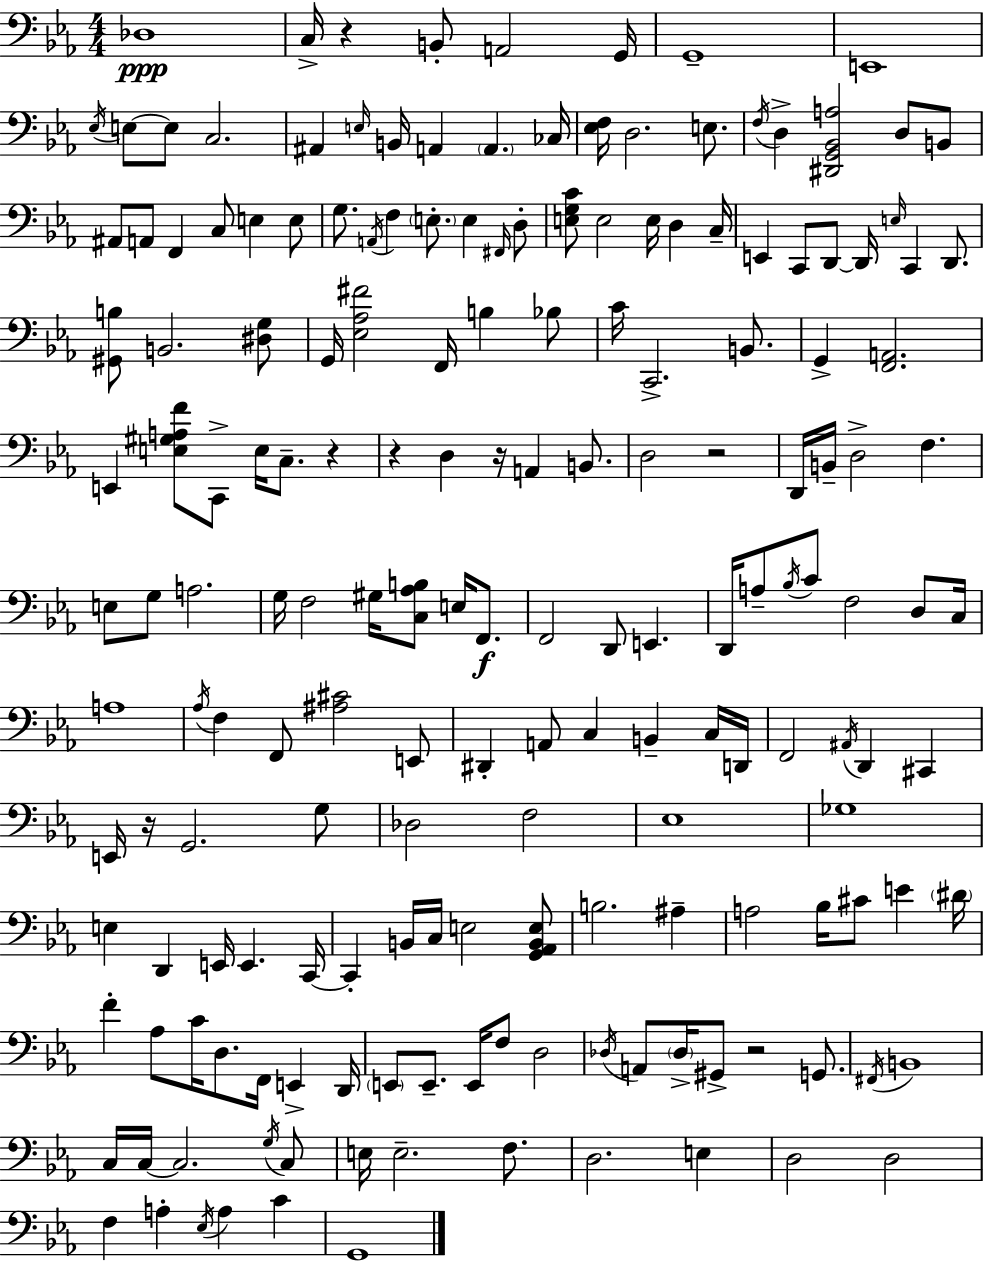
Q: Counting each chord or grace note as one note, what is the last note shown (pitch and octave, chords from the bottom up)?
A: G2